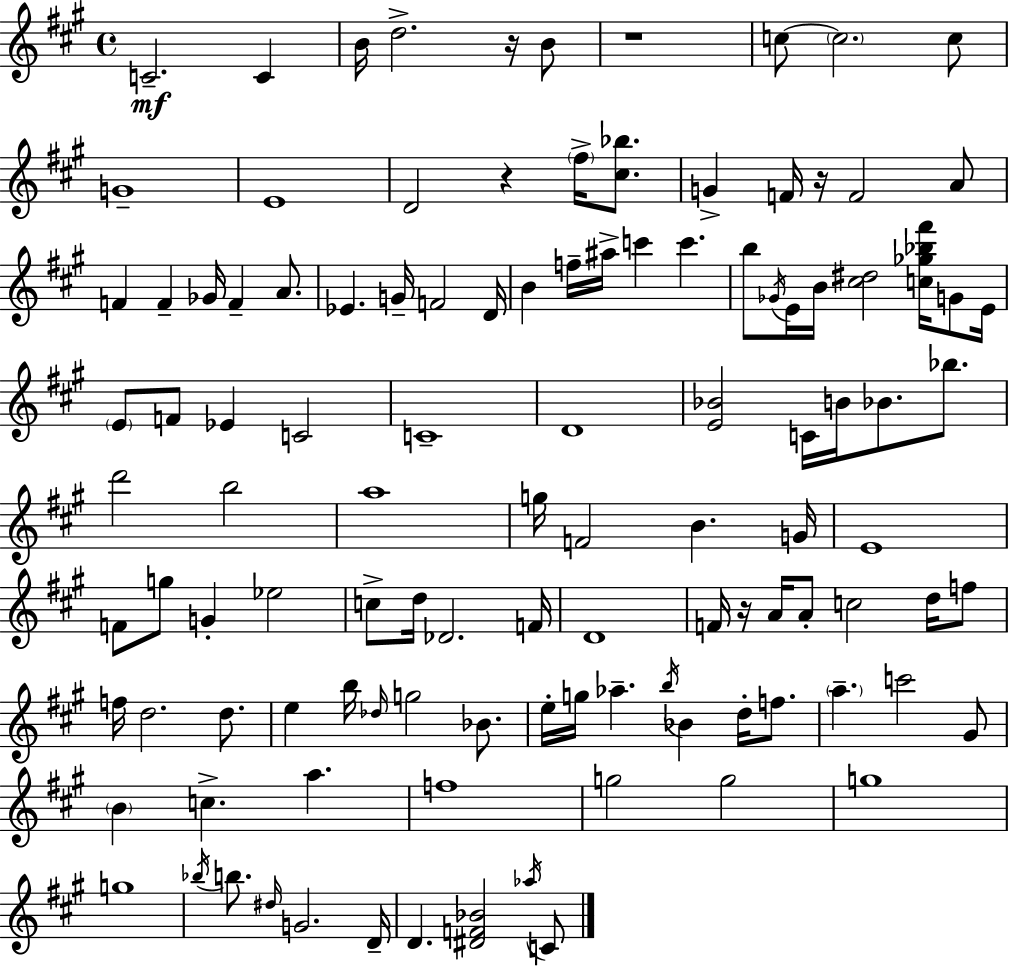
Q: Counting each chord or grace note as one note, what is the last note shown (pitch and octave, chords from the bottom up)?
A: C4